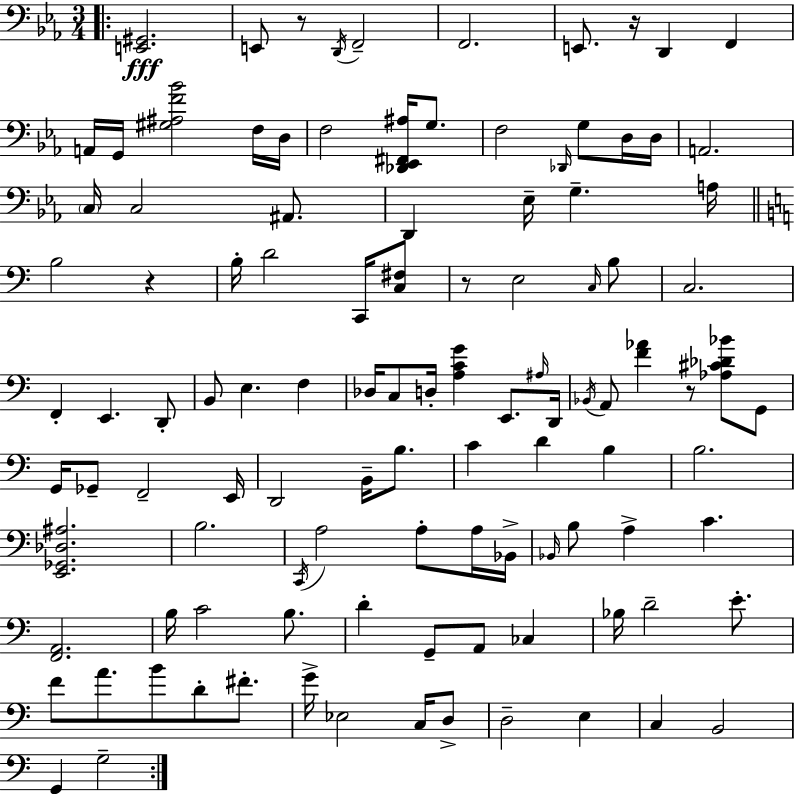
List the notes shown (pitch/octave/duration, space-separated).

[E2,G#2]/h. E2/e R/e {D2/s} F2/h F2/h. E2/e. R/s D2/q F2/q A2/s G2/s [G#3,A#3,F4,Bb4]/h F3/s D3/s F3/h [Db2,Eb2,F#2,A#3]/s G3/e. F3/h {Db2/s} G3/e D3/s D3/s A2/h. C3/s C3/h A#2/e. D2/q Eb3/s G3/q. A3/s B3/h R/q B3/s D4/h C2/s [C3,F#3]/e R/e E3/h {C3/s} B3/e C3/h. F2/q E2/q. D2/e B2/e E3/q. F3/q Db3/s C3/e D3/s [A3,C4,G4]/q E2/e. {A#3/s} D2/s {Bb2/s} A2/e [F4,Ab4]/q R/e [Ab3,C#4,Db4,Bb4]/e G2/e G2/s Gb2/e F2/h E2/s D2/h B2/s B3/e. C4/q D4/q B3/q B3/h. [E2,Gb2,Db3,A#3]/h. B3/h. {C2/s} A3/h A3/e A3/s Bb2/s {Bb2/s} B3/e A3/q C4/q. [F2,A2]/h. B3/s C4/h B3/e. D4/q G2/e A2/e Cb3/q Bb3/s D4/h E4/e. F4/e A4/e. B4/e D4/e F#4/e. G4/s Eb3/h C3/s D3/e D3/h E3/q C3/q B2/h G2/q G3/h